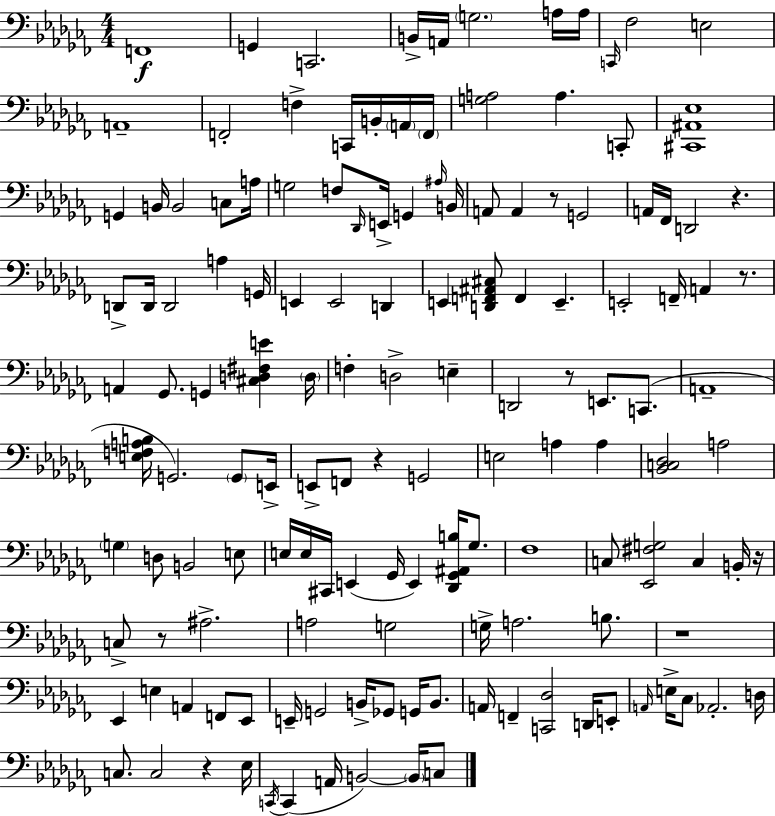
{
  \clef bass
  \numericTimeSignature
  \time 4/4
  \key aes \minor
  f,1\f | g,4 c,2. | b,16-> a,16 \parenthesize g2. a16 a16 | \grace { c,16 } fes2 e2 | \break a,1-- | f,2-. f4-> c,16 b,16-. \parenthesize a,16 \parenthesize f,16 | <g a>2 a4. c,8-. | <cis, ais, ees>1 | \break g,4 b,16 b,2 c8 a16 | g2 f8 \grace { des,16 } e,16-> g,4 \grace { ais16 } b,16 | a,8 a,4 r8 g,2 | a,16 fes,16 d,2 r4. | \break d,8-> d,16 d,2 a4 g,16 | e,4 e,2 d,4 | e,4 <d, f, ais, cis>8 f,4 e,4.-- | e,2-. f,16-- a,4 r8. | \break a,4 ges,8. g,4 <cis d fis e'>4 \parenthesize d16 | f4-. d2-> e4-- | d,2 r8 e,8. c,8.( | a,1-- | \break <e f a b>16 g,2.) \parenthesize g,8 e,16-> | e,8-> f,8 r4 g,2 | e2 a4 a4 | <bes, c des>2 a2 | \break \parenthesize g4 d8 b,2 e8 | e16 e16 cis,16 e,4( ges,16 e,4) <des, ges, ais, b>16 ges8. | fes1 | c8 <ees, fis g>2 c4 b,16-. r16 | \break c8-> r8 ais2.-> | a2 g2 | g16-> a2. b8. | r1 | \break ees,4 e4 a,4 f,8 ees,8 | e,16-- g,2 b,16-> ges,8 g,16 b,8. | a,16 f,4-- <c, des>2 d,16 e,8-. | \grace { a,16 } e16-> ces8 aes,2.-. d16 | \break c8. c2 r4 ees16 | \acciaccatura { c,16 } c,4( a,16 b,2~) \parenthesize b,16 c8 | \bar "|."
}